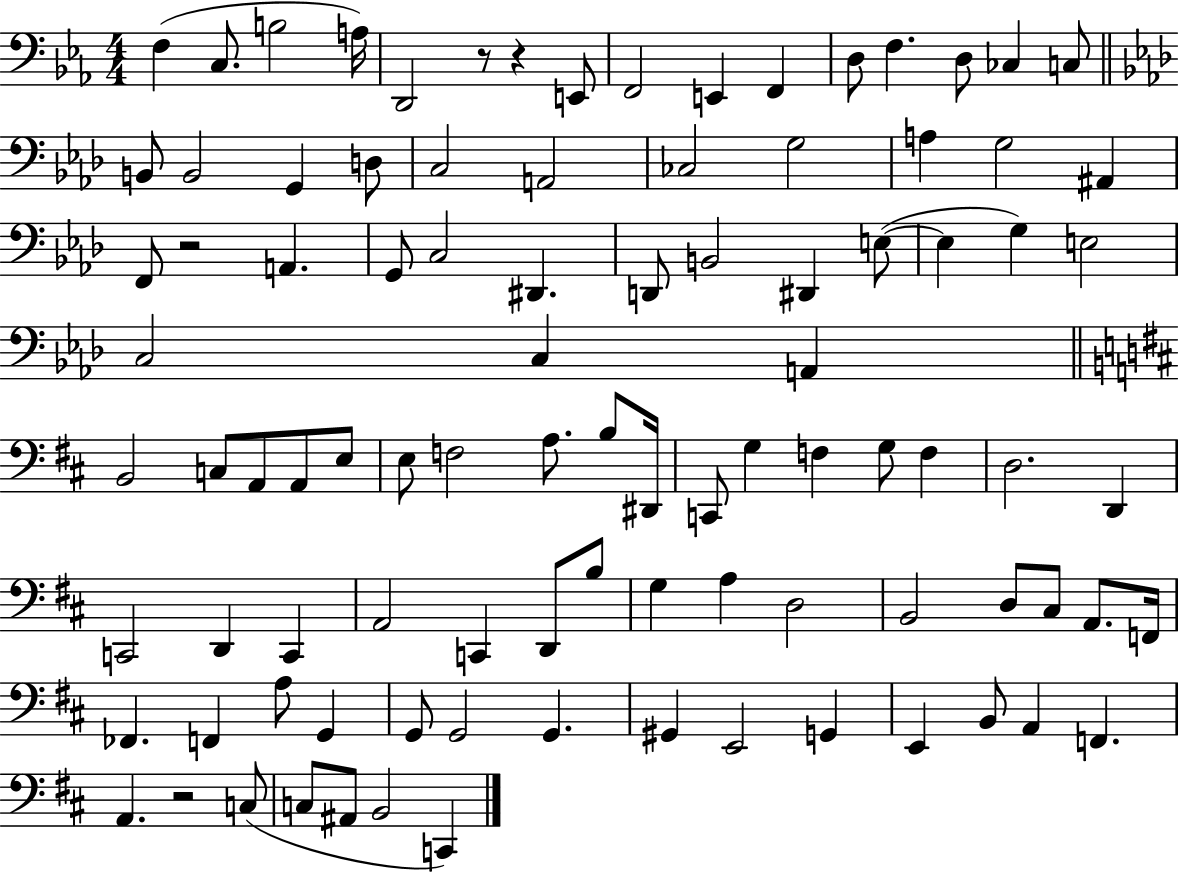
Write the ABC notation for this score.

X:1
T:
M:4/4
L:1/8
K:Eb clef=bass
(F,2 C,3/2 =B,4 =A,/2) | D,,4 z z2 =E,, | F,,4 =E,,2 F,,2 | D, F,3 D, _C,2 =C, ||
K:Ab clef=bass
=B,, =B,,4 G,,2 =D, | C,4 =A,,4 | _C,4 G,4 | =A,2 G,4 ^A,,2 |
F,, z4 =A,,3 | G,, C,4 ^D,,3 | =D,, =B,,4 ^D,,2 (=E,- | =E,2 G,2) =E,4 |
C,4 C,2 =A,,2 ||
K:D clef=bass
B,,4 =C, A,, A,, E, | E, =F,4 A,3/2 B, ^D,,/2 | =C,, G,2 =F,2 G, =F,2 | D,6 D,,2 |
=C,,4 D,,2 =C,,2 | A,,4 =C,,2 D,, B, | G,2 A,2 D,4 | B,,4 D, C, A,,3/2 =F,,/2 |
_F,,3 =F,,2 A, G,,2 | G,, G,,4 G,,3 | ^G,,2 E,,4 =G,,2 | E,,2 B,, A,,2 =F,,3 |
A,,3 z4 (=C, | =C, ^A,, B,,4 =C,,2) |]